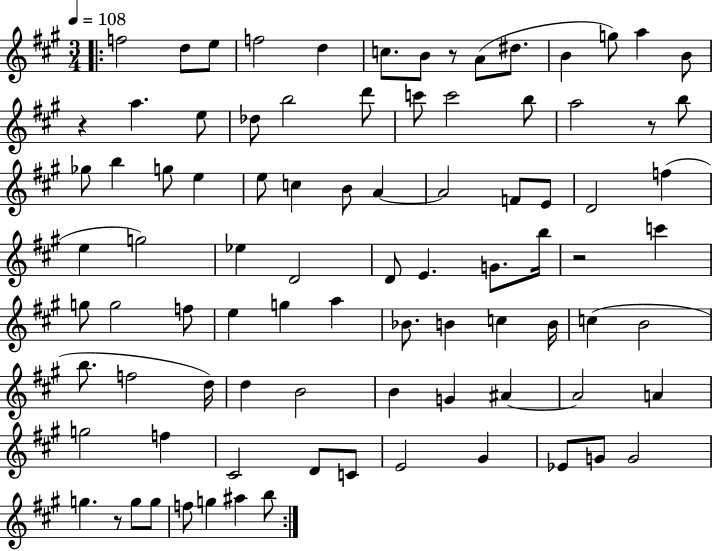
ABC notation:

X:1
T:
M:3/4
L:1/8
Q:1/4=108
K:A
|: =f4 d e | =f4 d2 | =c3/2 B z (A ^d3/2 | B2 =g) a2 B |
z2 a3 e | _d b4 =d' | =c' =c'4 b | a4 z b |
_g b2 =g e2 | e =c2 B A2- | A4 =F E | D4 (=f2 |
e2 =g4) | _e2 D4 | D E3 =G3/2 b/2 | z4 =c'2 |
=g =g4 =f | e2 =g2 a2 | _B3/2 =B2 =c2 =B/2 | (=c2 B4 |
b3/2 =f4 d/2) | d2 B4 | B2 =G2 ^A2- | ^A4 =A2 |
=g4 =f2 | C4 D =C | E4 G2 | _E =G =G4 |
=g3 z =g =g | =f =g2 ^a2 b :|